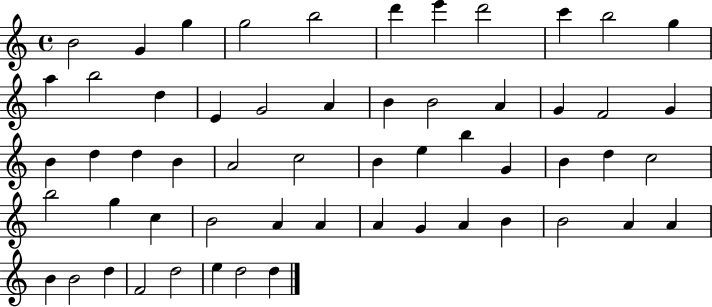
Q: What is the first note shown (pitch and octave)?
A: B4